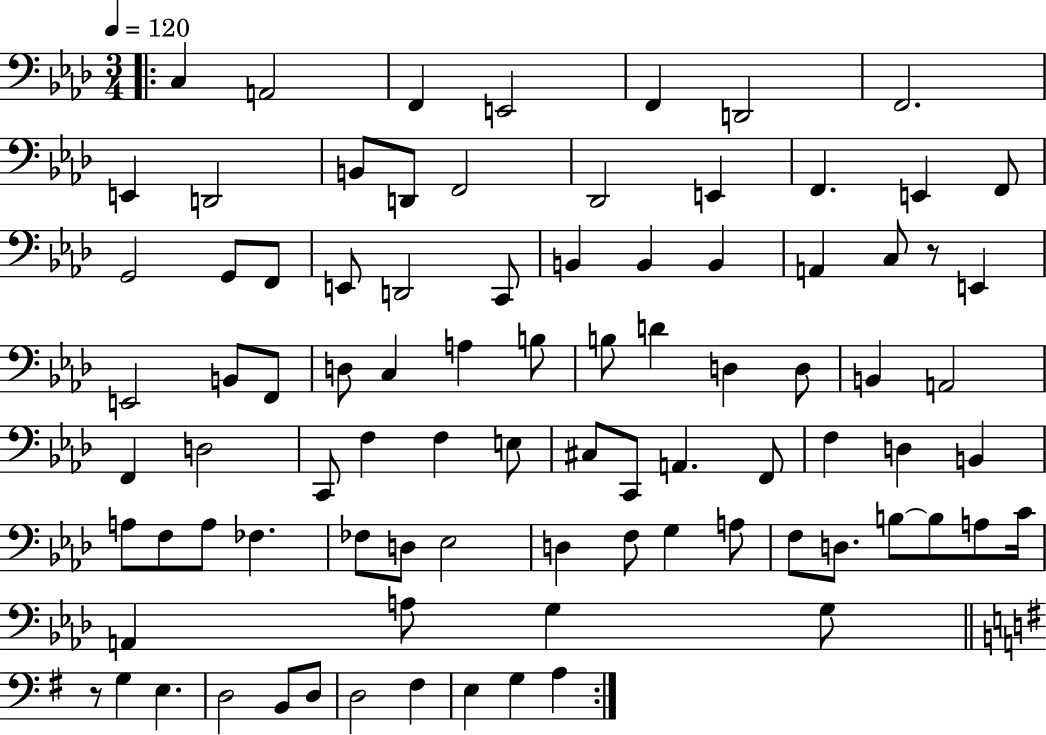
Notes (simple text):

C3/q A2/h F2/q E2/h F2/q D2/h F2/h. E2/q D2/h B2/e D2/e F2/h Db2/h E2/q F2/q. E2/q F2/e G2/h G2/e F2/e E2/e D2/h C2/e B2/q B2/q B2/q A2/q C3/e R/e E2/q E2/h B2/e F2/e D3/e C3/q A3/q B3/e B3/e D4/q D3/q D3/e B2/q A2/h F2/q D3/h C2/e F3/q F3/q E3/e C#3/e C2/e A2/q. F2/e F3/q D3/q B2/q A3/e F3/e A3/e Fb3/q. Fb3/e D3/e Eb3/h D3/q F3/e G3/q A3/e F3/e D3/e. B3/e B3/e A3/e C4/s A2/q A3/e G3/q G3/e R/e G3/q E3/q. D3/h B2/e D3/e D3/h F#3/q E3/q G3/q A3/q